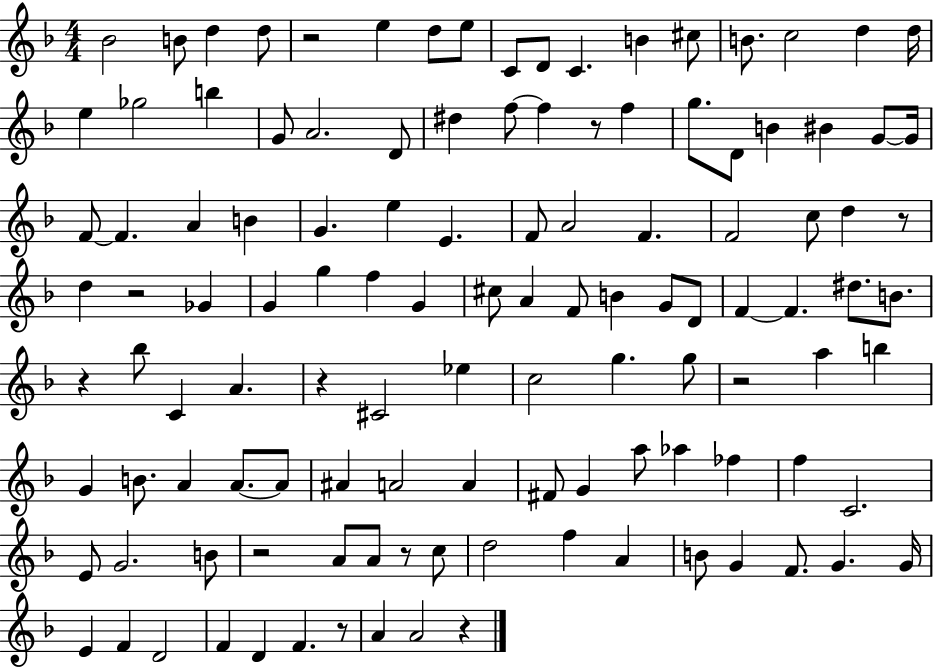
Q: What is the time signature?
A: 4/4